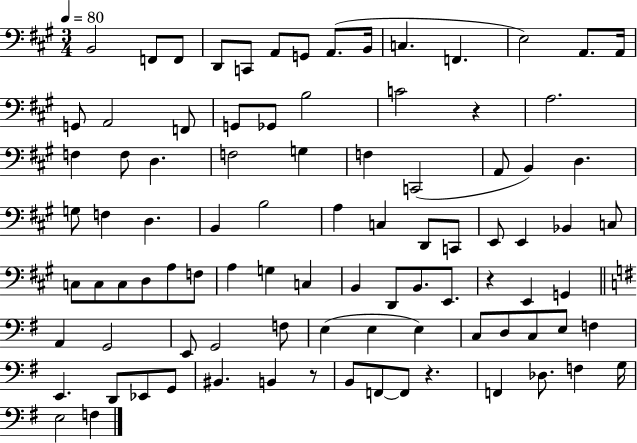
B2/h F2/e F2/e D2/e C2/e A2/e G2/e A2/e. B2/s C3/q. F2/q. E3/h A2/e. A2/s G2/e A2/h F2/e G2/e Gb2/e B3/h C4/h R/q A3/h. F3/q F3/e D3/q. F3/h G3/q F3/q C2/h A2/e B2/q D3/q. G3/e F3/q D3/q. B2/q B3/h A3/q C3/q D2/e C2/e E2/e E2/q Bb2/q C3/e C3/e C3/e C3/e D3/e A3/e F3/e A3/q G3/q C3/q B2/q D2/e B2/e. E2/e. R/q E2/q G2/q A2/q G2/h E2/e G2/h F3/e E3/q E3/q E3/q C3/e D3/e C3/e E3/e F3/q E2/q. D2/e Eb2/e G2/e B#2/q. B2/q R/e B2/e F2/e F2/e R/q. F2/q Db3/e. F3/q G3/s E3/h F3/q